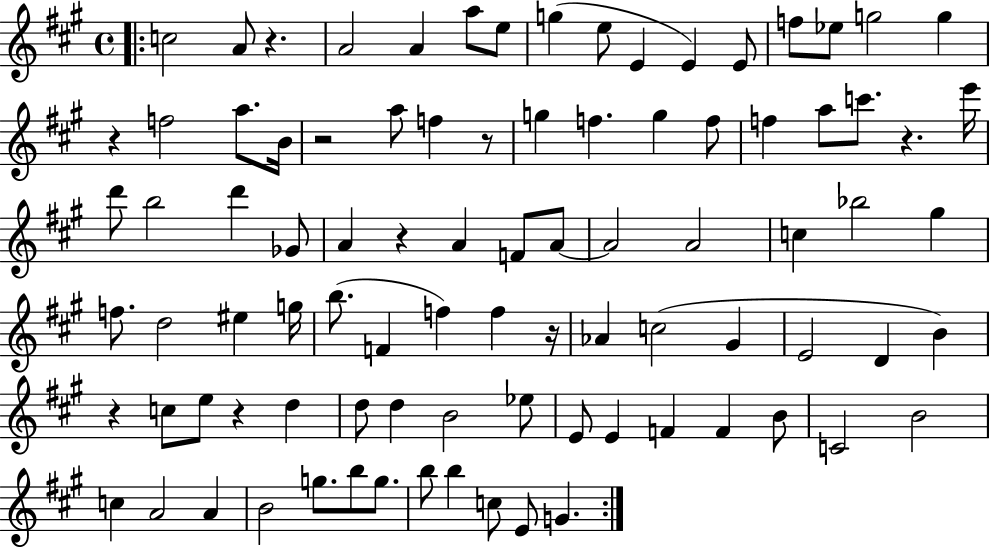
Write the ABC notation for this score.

X:1
T:
M:C
L:1/8
K:A
|: =c4 A z3 | A4 A2 a e | (=g2 e E2 E2) E | =f _e =g4 =g2 |
z2 =f4 a3/2 B/2 | z4 a =f2 z | =g2 =f3 =g2 =f | =f2 a =c'3/2 z3 e'/2 |
d' b4 d'2 _G | A2 z2 A2 =F A- | A4 A4 | =c2 _b4 g2 |
=f3/2 d4 ^e2 =g/2 | (b3/2 =F2 =f2) =f2 z/2 | _A2 (=c4 G2 | E4 D2 B2) |
z2 =c e z2 d2 | d d2 B4 _e | E E2 =F2 =F2 B | =C4 B4 |
=c2 A4 A2 | B4 =g3/2 b =g3/2 | b b2 =c E =G3 :|